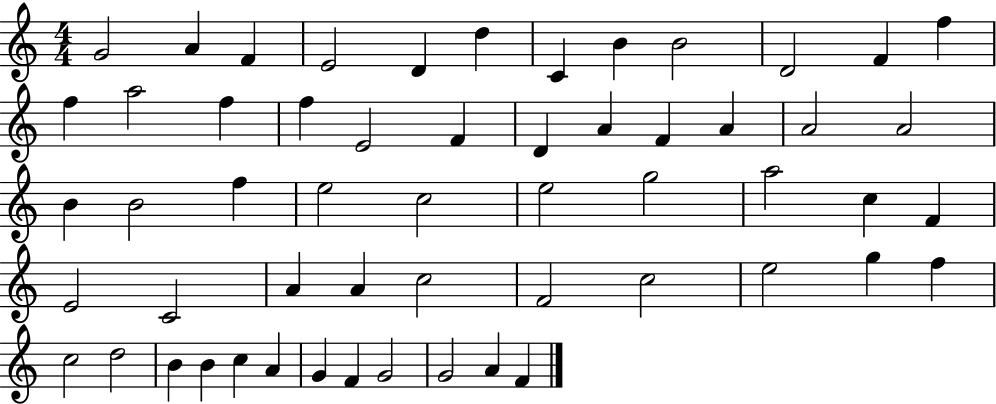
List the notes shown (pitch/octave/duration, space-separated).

G4/h A4/q F4/q E4/h D4/q D5/q C4/q B4/q B4/h D4/h F4/q F5/q F5/q A5/h F5/q F5/q E4/h F4/q D4/q A4/q F4/q A4/q A4/h A4/h B4/q B4/h F5/q E5/h C5/h E5/h G5/h A5/h C5/q F4/q E4/h C4/h A4/q A4/q C5/h F4/h C5/h E5/h G5/q F5/q C5/h D5/h B4/q B4/q C5/q A4/q G4/q F4/q G4/h G4/h A4/q F4/q